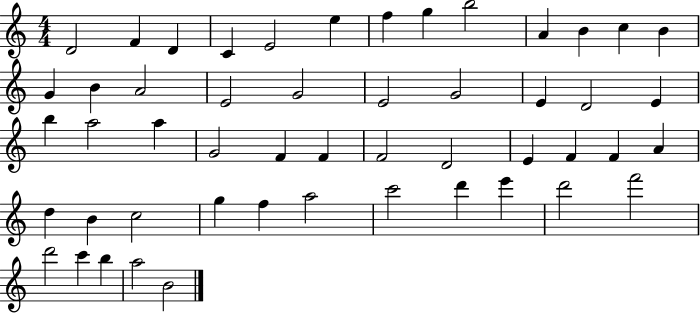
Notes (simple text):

D4/h F4/q D4/q C4/q E4/h E5/q F5/q G5/q B5/h A4/q B4/q C5/q B4/q G4/q B4/q A4/h E4/h G4/h E4/h G4/h E4/q D4/h E4/q B5/q A5/h A5/q G4/h F4/q F4/q F4/h D4/h E4/q F4/q F4/q A4/q D5/q B4/q C5/h G5/q F5/q A5/h C6/h D6/q E6/q D6/h F6/h D6/h C6/q B5/q A5/h B4/h